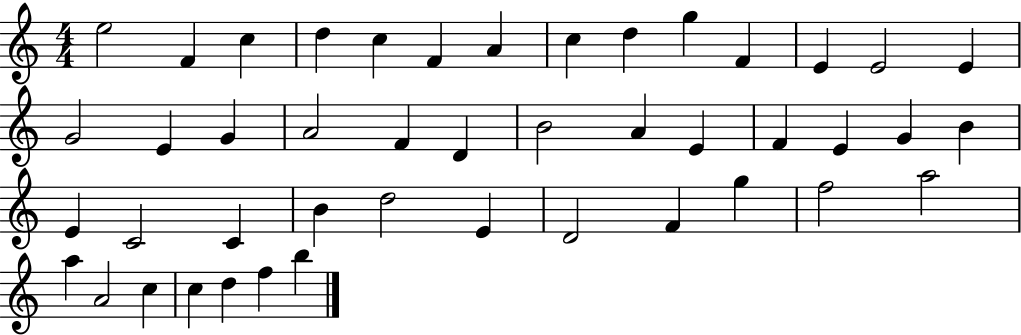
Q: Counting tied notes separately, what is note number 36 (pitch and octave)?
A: G5